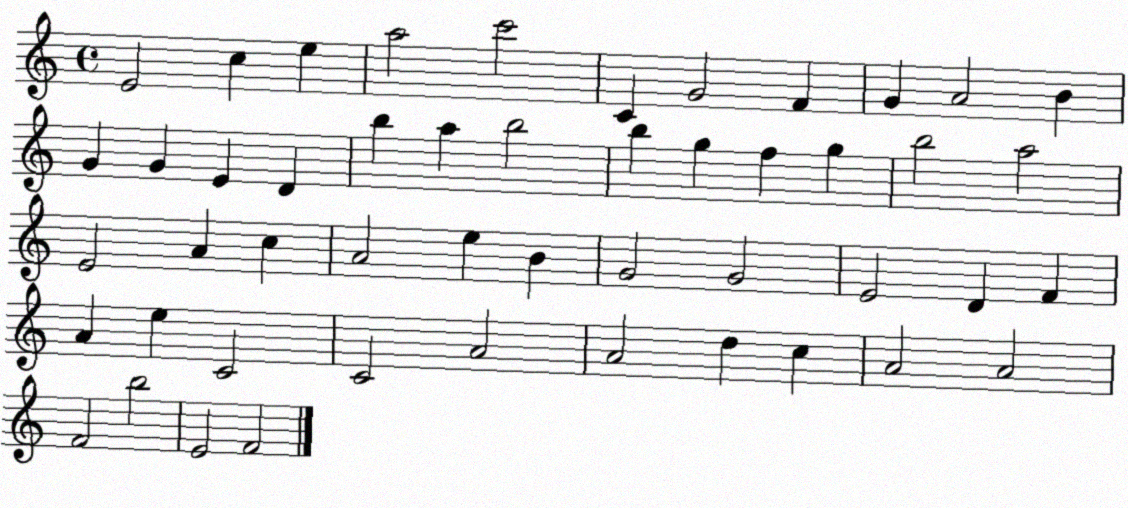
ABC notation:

X:1
T:
M:C
L:1/8
K:C
E4 c2 e2 | a4 c'4 | C2 G4 F2 | G2 A4 B2 |
G2 G2 E2 D2 | b2 a2 b4 | b2 g2 f2 g2 | b4 a4 |
E4 A2 c2 | A4 e2 B2 | G4 G4 | E4 D2 F2 |
A2 e2 C4 | C4 A4 | A4 d2 c2 | A4 A4 |
F4 b4 | E4 F4 |]